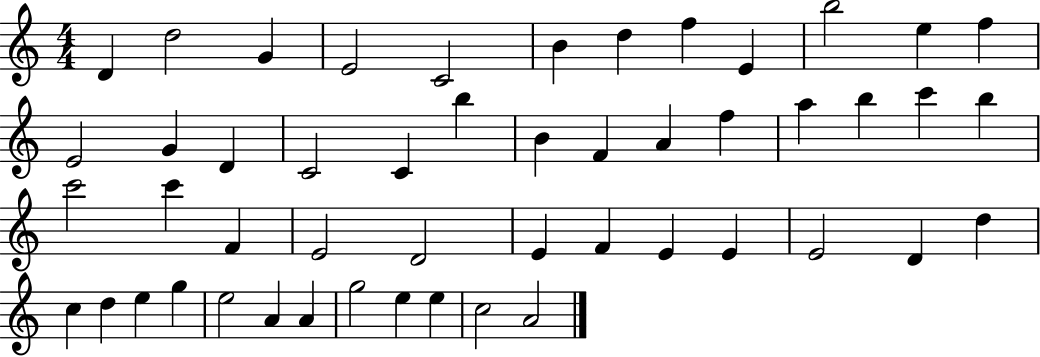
X:1
T:
M:4/4
L:1/8
K:C
D2 d4 G2 | E4 C4 | B2 d2 f2 E2 | b4 e2 f2 |
E4 G2 D2 | C4 C2 b2 | B2 F2 A2 f2 | a2 b2 c'2 b2 |
c'4 c'2 F2 | E4 D4 | E2 F2 E2 E2 | E4 D2 d2 |
c2 d2 e2 g2 | e4 A2 A2 | g4 e2 e2 | c4 A4 |]